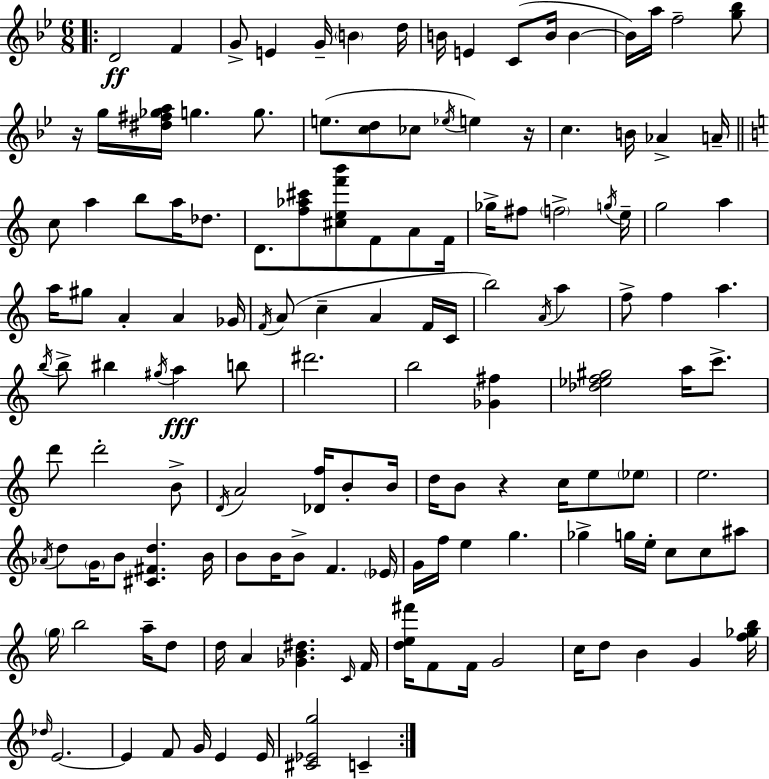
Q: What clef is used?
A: treble